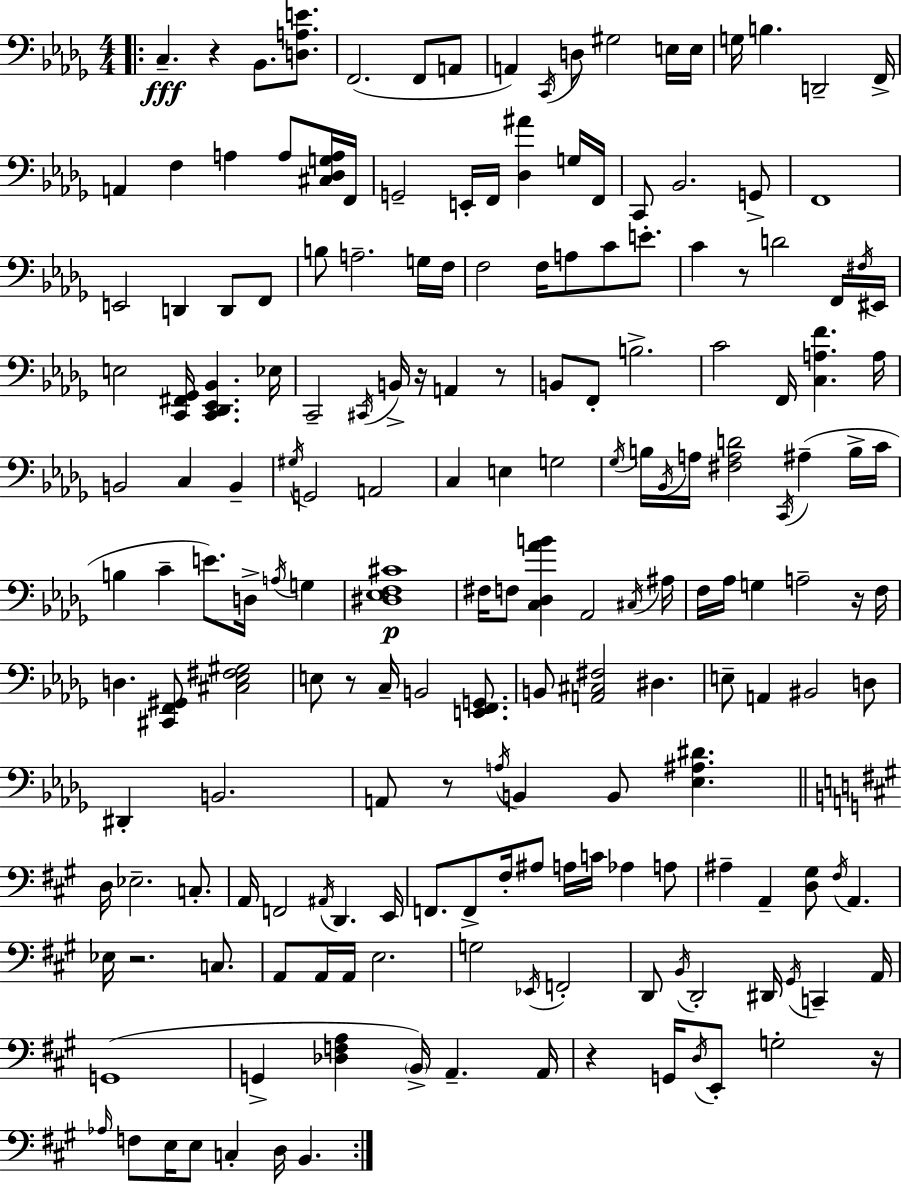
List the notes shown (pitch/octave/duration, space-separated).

C3/q. R/q Bb2/e. [D3,A3,E4]/e. F2/h. F2/e A2/e A2/q {C2/s} D3/e G#3/h E3/s E3/s G3/s B3/q. D2/h F2/s A2/q F3/q A3/q A3/e [C#3,Db3,G3,A3]/s F2/s G2/h E2/s F2/s [Db3,A#4]/q G3/s F2/s C2/e Bb2/h. G2/e F2/w E2/h D2/q D2/e F2/e B3/e A3/h. G3/s F3/s F3/h F3/s A3/e C4/e E4/e. C4/q R/e D4/h F2/s {F#3/s} E#2/s E3/h [C2,F#2,Gb2]/s [C2,Db2,Eb2,Bb2]/q. Eb3/s C2/h {C#2/s} B2/s R/s A2/q R/e B2/e F2/e B3/h. C4/h F2/s [C3,A3,F4]/q. A3/s B2/h C3/q B2/q {G#3/s} G2/h A2/h C3/q E3/q G3/h {Gb3/s} B3/s {Bb2/s} A3/s [F#3,A3,D4]/h {C2/s} A#3/q B3/s C4/s B3/q C4/q E4/e. D3/s {A3/s} G3/q [D#3,Eb3,F3,C#4]/w F#3/s F3/e [C3,Db3,Ab4,B4]/q Ab2/h {C#3/s} A#3/s F3/s Ab3/s G3/q A3/h R/s F3/s D3/q. [C#2,F2,G#2]/e [C#3,Eb3,F#3,G#3]/h E3/e R/e C3/s B2/h [E2,F2,G2]/e. B2/e [A2,C#3,F#3]/h D#3/q. E3/e A2/q B#2/h D3/e D#2/q B2/h. A2/e R/e {A3/s} B2/q B2/e [Eb3,A#3,D#4]/q. D3/s Eb3/h. C3/e. A2/s F2/h {A#2/s} D2/q. E2/s F2/e. F2/e F#3/s A#3/e A3/s C4/s Ab3/q A3/e A#3/q A2/q [D3,G#3]/e {F#3/s} A2/q. Eb3/s R/h. C3/e. A2/e A2/s A2/s E3/h. G3/h {Eb2/s} F2/h D2/e {B2/s} D2/h D#2/s {G#2/s} C2/q A2/s G2/w G2/q [Db3,F3,A3]/q B2/s A2/q. A2/s R/q G2/s {D3/s} E2/e G3/h R/s {Ab3/s} F3/e E3/s E3/e C3/q D3/s B2/q.